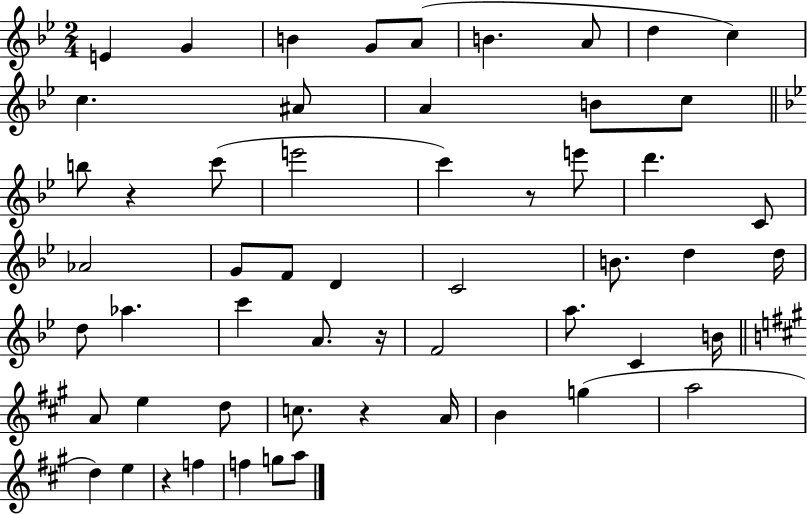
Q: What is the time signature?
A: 2/4